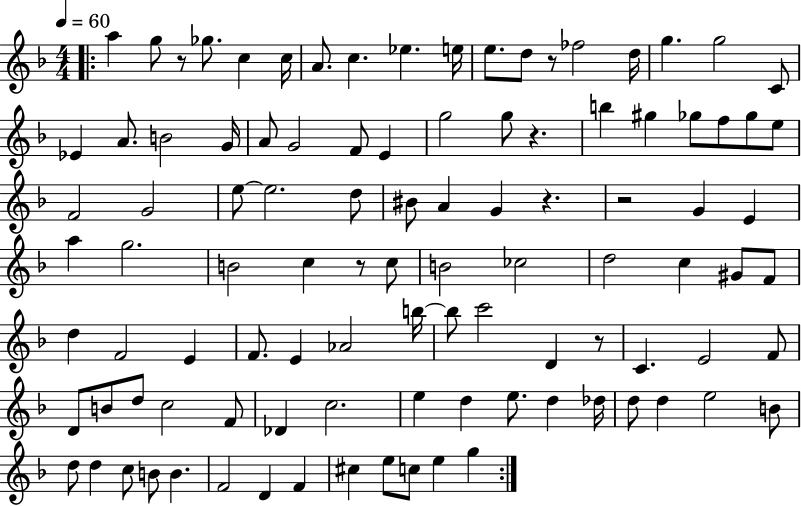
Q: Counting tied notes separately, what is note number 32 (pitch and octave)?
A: E5